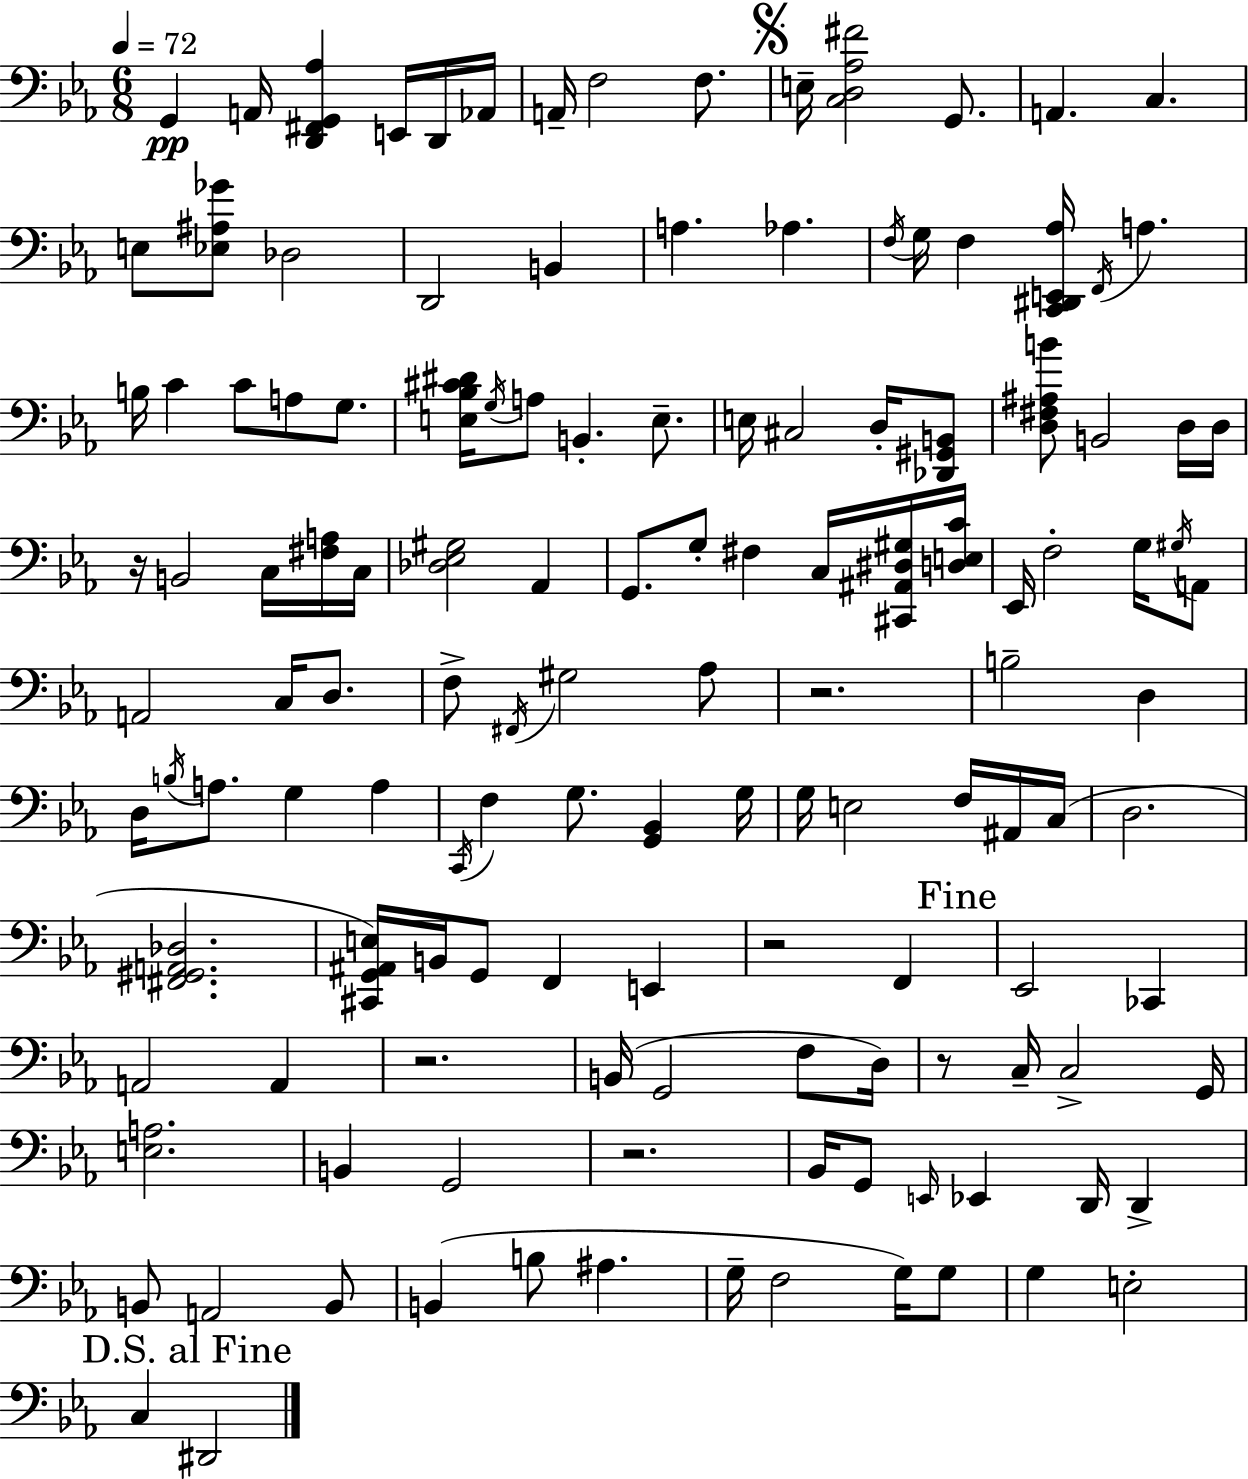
{
  \clef bass
  \numericTimeSignature
  \time 6/8
  \key ees \major
  \tempo 4 = 72
  g,4\pp a,16 <d, fis, g, aes>4 e,16 d,16 aes,16 | a,16-- f2 f8. | \mark \markup { \musicglyph "scripts.segno" } e16-- <c d aes fis'>2 g,8. | a,4. c4. | \break e8 <ees ais ges'>8 des2 | d,2 b,4 | a4. aes4. | \acciaccatura { f16 } g16 f4 <c, dis, e, aes>16 \acciaccatura { f,16 } a4. | \break b16 c'4 c'8 a8 g8. | <e bes cis' dis'>16 \acciaccatura { g16 } a8 b,4.-. e8.-- | e16 cis2 d16-. <des, gis, b,>8 | <d fis ais b'>8 b,2 d16 d16 | \break r16 b,2 c16 <fis a>16 c16 | <des ees gis>2 aes,4 | g,8. g8-. fis4 c16 <cis, ais, dis gis>16 <d e c'>16 | ees,16 f2-. g16 \acciaccatura { gis16 } a,8 | \break a,2 c16 d8. | f8-> \acciaccatura { fis,16 } gis2 aes8 | r2. | b2-- d4 | \break d16 \acciaccatura { b16 } a8. g4 a4 | \acciaccatura { c,16 } f4 g8. <g, bes,>4 g16 | g16 e2 f16 ais,16 c16( | d2. | \break <fis, gis, a, des>2. | <cis, g, ais, e>16) b,16 g,8 f,4 e,4 | r2 f,4 | \once \override Score.RehearsalMark.break-visibility = #begin-of-line-invisible \once \override Score.RehearsalMark.self-alignment-X = #RIGHT \mark "Fine" ees,2 ces,4 | \break a,2 a,4 | r2. | b,16( g,2 f8 d16) | r8 c16-- c2-> g,16 | \break <e a>2. | b,4 g,2 | r2. | bes,16 g,8 \grace { e,16 } ees,4 d,16 d,4-> | \break b,8 a,2 b,8 | b,4( b8 ais4. | g16-- f2 g16) g8 | g4 e2-. | \break c4 dis,2 | \once \override Score.RehearsalMark.break-visibility = #begin-of-line-invisible \once \override Score.RehearsalMark.self-alignment-X = #RIGHT \mark "D.S. al Fine" \bar "|."
}